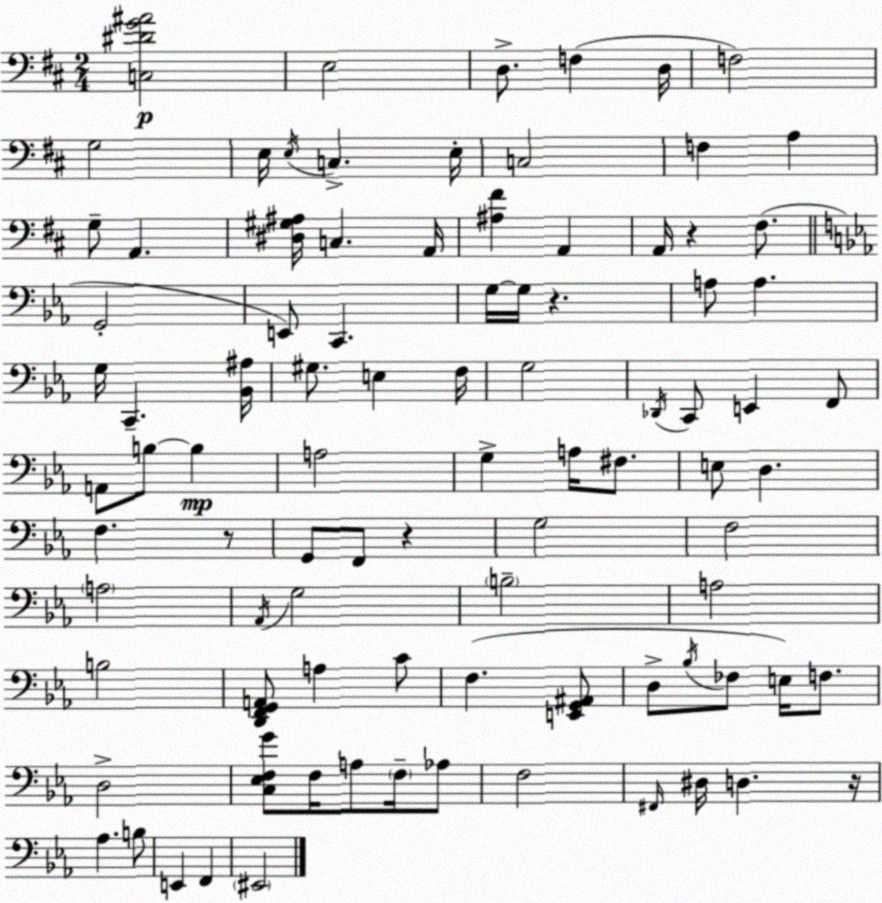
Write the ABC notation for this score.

X:1
T:
M:2/4
L:1/8
K:D clef=bass
!p![=C,^DG^A]4 | E,4 | !accent!D,3/2 (=F,2 D,/2 | =F,4) |
G,4 | E,/2 {/E,/2} !accent!=C,3 .E,/2 | =C,4 | =F,2 A,2 |
!tenuto!G, A,,3 | [^D,^G,^A,]/2 =C,3 =A,,/2 | [^A,F]2 =A,,2 | A,,/2 z2 (F,3/2 ||
K:Eb clef=bass
.G,,4 | =E,,) C,,3 | G,/2- G,/2 z3 | =A, =A,3 |
G,/2 !tenuto!C,,3 [B,,^A,]/2 | ^G,3/2 =E,2 F,/2 | G,4 | {/_D,,/2} C,, =E,,2 F,, |
=A,, =B,- !mp!=B,2 | =A,4 | !accent!G,2 =A,/2 ^F,3/2 | =E, D,3 |
F,3 z | G,, F,, z2 | G,4 | F,4 |
=A,4 | {/A,,/2} G,4 | !tenuto!=B,4 | =A,4 |
=B,4 | [D,,F,,G,,=A,,] =A,2 C | (F,3 [=E,,G,,^A,,] | !accent!D, {/B,/2} _F, =E,/2) =F,3/2 |
!accent!D,4 | [C,E,F,G] F,/2 =A, !tenuto!F,/2 _A, | F,4 | {^F,,/2} ^D,/2 =D,3 z/2 |
A,3 =B, | =E,,2 F,,2 | ^E,,4 |]